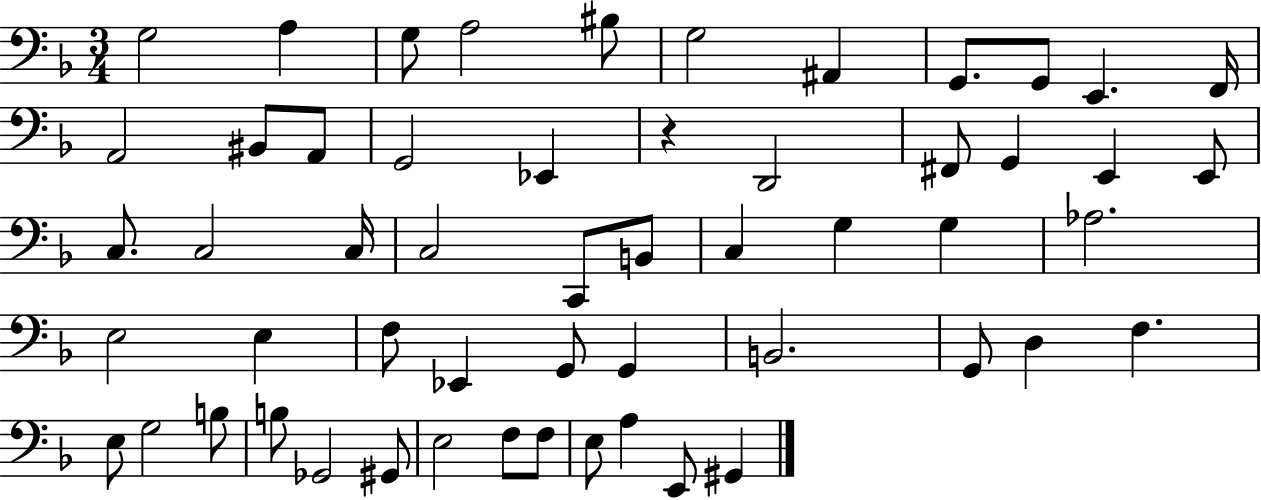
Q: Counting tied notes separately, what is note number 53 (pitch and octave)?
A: E2